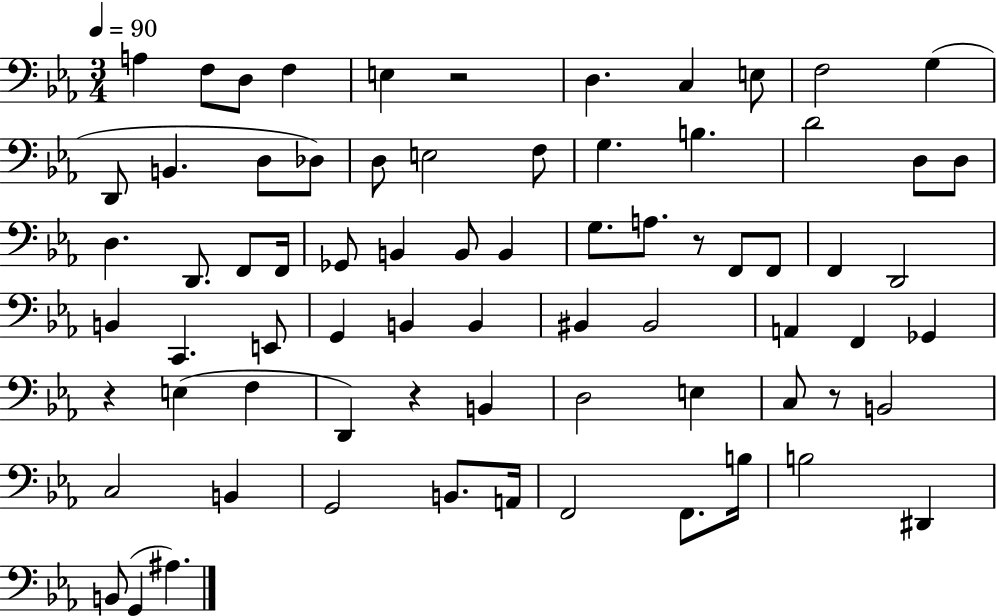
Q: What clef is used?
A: bass